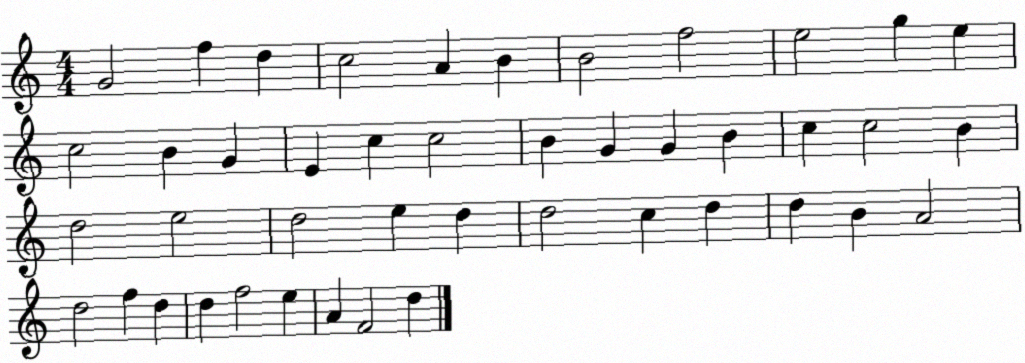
X:1
T:
M:4/4
L:1/8
K:C
G4 f2 d2 | c4 A2 B2 | B4 f4 | e4 g2 e2 |
c4 B2 G2 | E2 c2 c4 | B2 G2 G2 B2 | c2 c4 B2 |
d4 e4 | d4 e2 d2 | d4 c2 d2 | d2 B2 A4 |
d4 f2 d2 | d2 f4 e2 | A2 F4 d2 |]